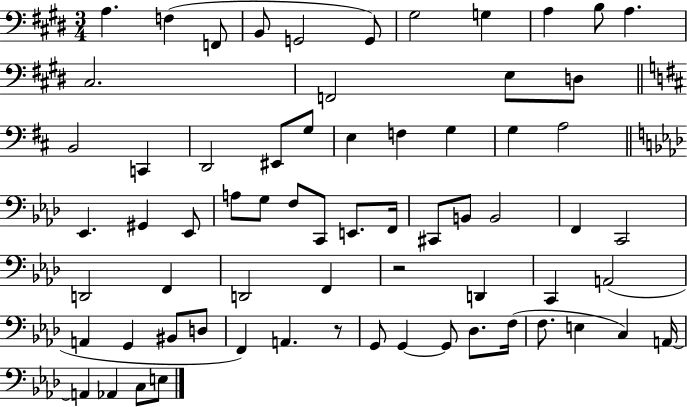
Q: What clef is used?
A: bass